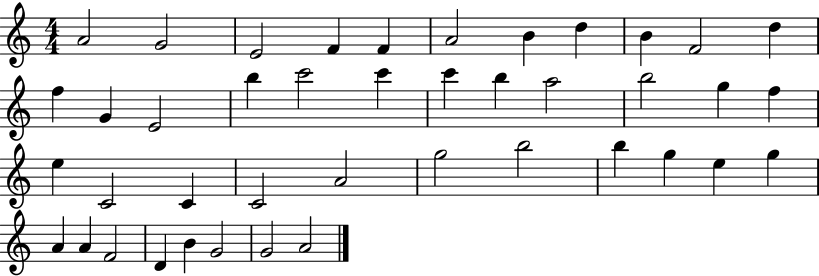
A4/h G4/h E4/h F4/q F4/q A4/h B4/q D5/q B4/q F4/h D5/q F5/q G4/q E4/h B5/q C6/h C6/q C6/q B5/q A5/h B5/h G5/q F5/q E5/q C4/h C4/q C4/h A4/h G5/h B5/h B5/q G5/q E5/q G5/q A4/q A4/q F4/h D4/q B4/q G4/h G4/h A4/h